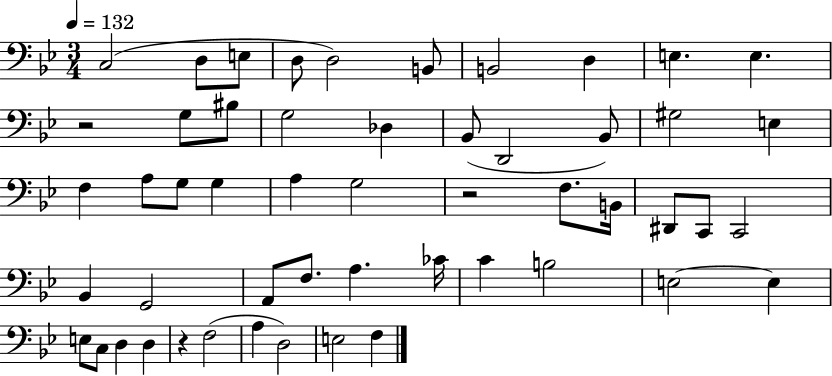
C3/h D3/e E3/e D3/e D3/h B2/e B2/h D3/q E3/q. E3/q. R/h G3/e B#3/e G3/h Db3/q Bb2/e D2/h Bb2/e G#3/h E3/q F3/q A3/e G3/e G3/q A3/q G3/h R/h F3/e. B2/s D#2/e C2/e C2/h Bb2/q G2/h A2/e F3/e. A3/q. Cb4/s C4/q B3/h E3/h E3/q E3/e C3/e D3/q D3/q R/q F3/h A3/q D3/h E3/h F3/q